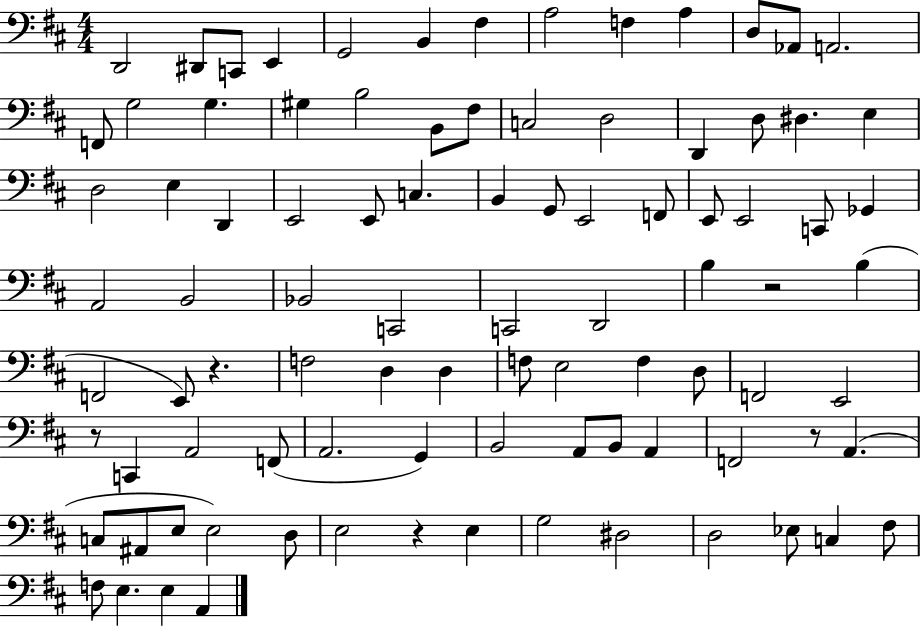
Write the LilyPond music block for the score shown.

{
  \clef bass
  \numericTimeSignature
  \time 4/4
  \key d \major
  d,2 dis,8 c,8 e,4 | g,2 b,4 fis4 | a2 f4 a4 | d8 aes,8 a,2. | \break f,8 g2 g4. | gis4 b2 b,8 fis8 | c2 d2 | d,4 d8 dis4. e4 | \break d2 e4 d,4 | e,2 e,8 c4. | b,4 g,8 e,2 f,8 | e,8 e,2 c,8 ges,4 | \break a,2 b,2 | bes,2 c,2 | c,2 d,2 | b4 r2 b4( | \break f,2 e,8) r4. | f2 d4 d4 | f8 e2 f4 d8 | f,2 e,2 | \break r8 c,4 a,2 f,8( | a,2. g,4) | b,2 a,8 b,8 a,4 | f,2 r8 a,4.( | \break c8 ais,8 e8 e2) d8 | e2 r4 e4 | g2 dis2 | d2 ees8 c4 fis8 | \break f8 e4. e4 a,4 | \bar "|."
}